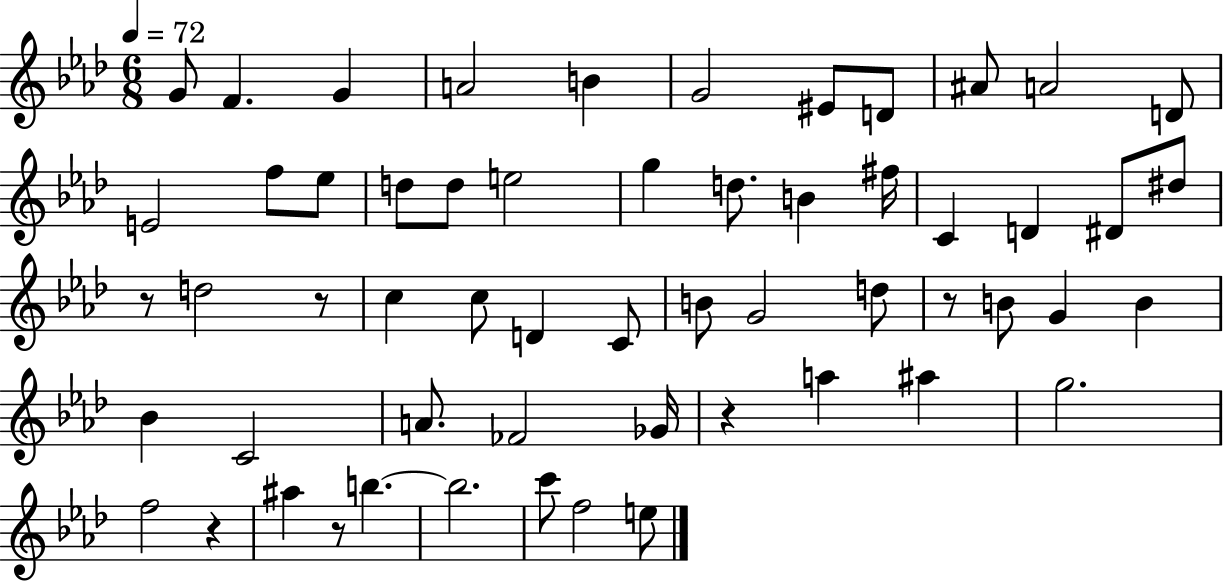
{
  \clef treble
  \numericTimeSignature
  \time 6/8
  \key aes \major
  \tempo 4 = 72
  g'8 f'4. g'4 | a'2 b'4 | g'2 eis'8 d'8 | ais'8 a'2 d'8 | \break e'2 f''8 ees''8 | d''8 d''8 e''2 | g''4 d''8. b'4 fis''16 | c'4 d'4 dis'8 dis''8 | \break r8 d''2 r8 | c''4 c''8 d'4 c'8 | b'8 g'2 d''8 | r8 b'8 g'4 b'4 | \break bes'4 c'2 | a'8. fes'2 ges'16 | r4 a''4 ais''4 | g''2. | \break f''2 r4 | ais''4 r8 b''4.~ | b''2. | c'''8 f''2 e''8 | \break \bar "|."
}